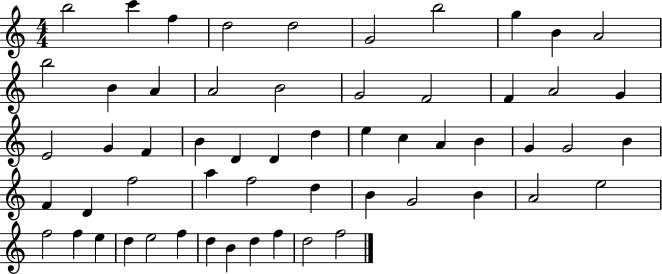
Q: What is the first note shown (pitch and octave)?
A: B5